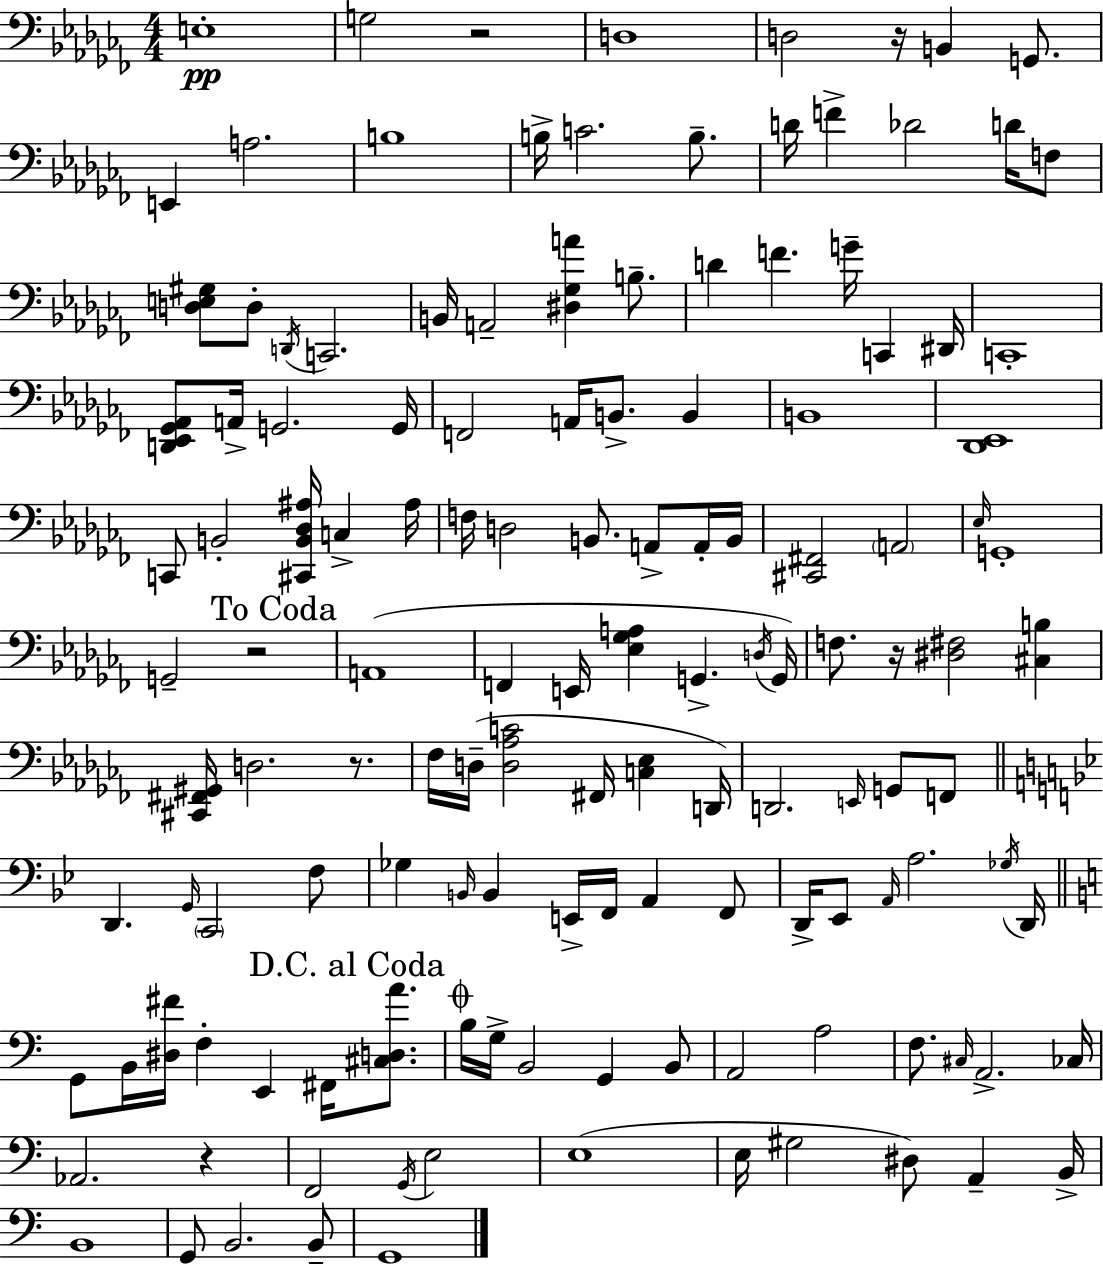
E3/w G3/h R/h D3/w D3/h R/s B2/q G2/e. E2/q A3/h. B3/w B3/s C4/h. B3/e. D4/s F4/q Db4/h D4/s F3/e [D3,E3,G#3]/e D3/e {D2/s} C2/h. B2/s A2/h [D#3,Gb3,A4]/q B3/e. D4/q F4/q. G4/s C2/q D#2/s C2/w [D2,Eb2,Gb2,Ab2]/e A2/s G2/h. G2/s F2/h A2/s B2/e. B2/q B2/w [Db2,Eb2]/w C2/e B2/h [C#2,B2,Db3,A#3]/s C3/q A#3/s F3/s D3/h B2/e. A2/e A2/s B2/s [C#2,F#2]/h A2/h {Eb3/s} G2/w G2/h R/h A2/w F2/q E2/s [Eb3,Gb3,A3]/q G2/q. {D3/s} G2/s F3/e. R/s [D#3,F#3]/h [C#3,B3]/q [C#2,F#2,G#2]/s D3/h. R/e. Fb3/s D3/s [D3,Ab3,C4]/h F#2/s [C3,Eb3]/q D2/s D2/h. {E2/s} G2/e F2/e D2/q. {G2/s} C2/h F3/e Gb3/q {B2/s} B2/q E2/s F2/s A2/q F2/e D2/s Eb2/e {A2/s} A3/h. {Gb3/s} D2/s G2/e B2/s [D#3,F#4]/s F3/q E2/q F#2/s [C#3,D3,A4]/e. B3/s G3/s B2/h G2/q B2/e A2/h A3/h F3/e. {C#3/s} A2/h. Cb3/s Ab2/h. R/q F2/h {G2/s} E3/h E3/w E3/s G#3/h D#3/e A2/q B2/s B2/w G2/e B2/h. B2/e G2/w